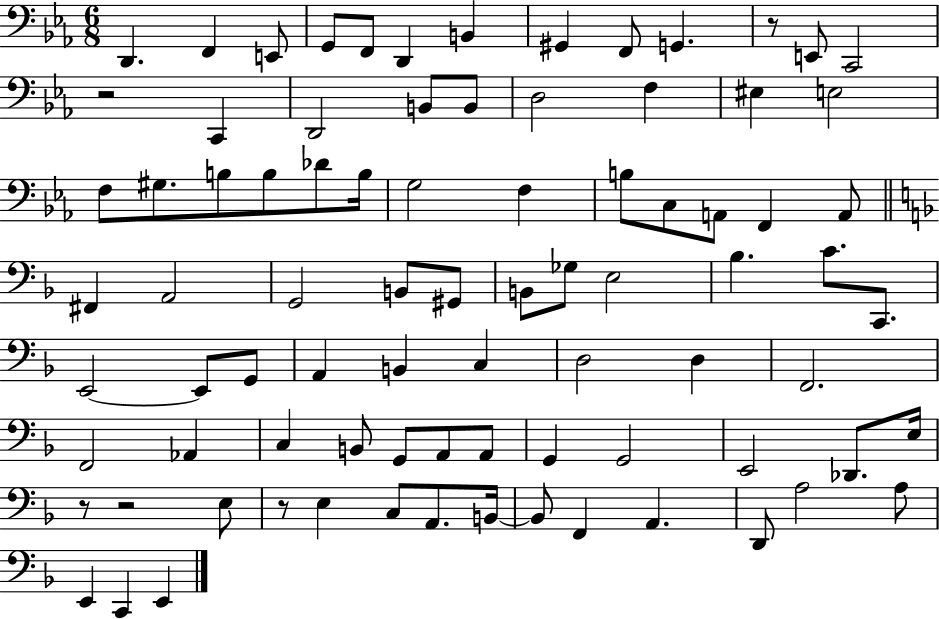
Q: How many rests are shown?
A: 5